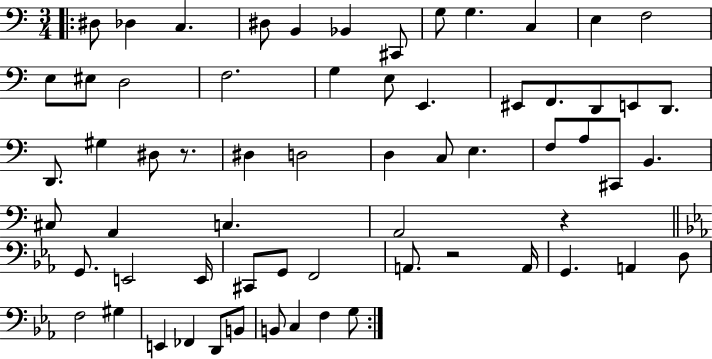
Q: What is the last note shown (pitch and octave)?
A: G3